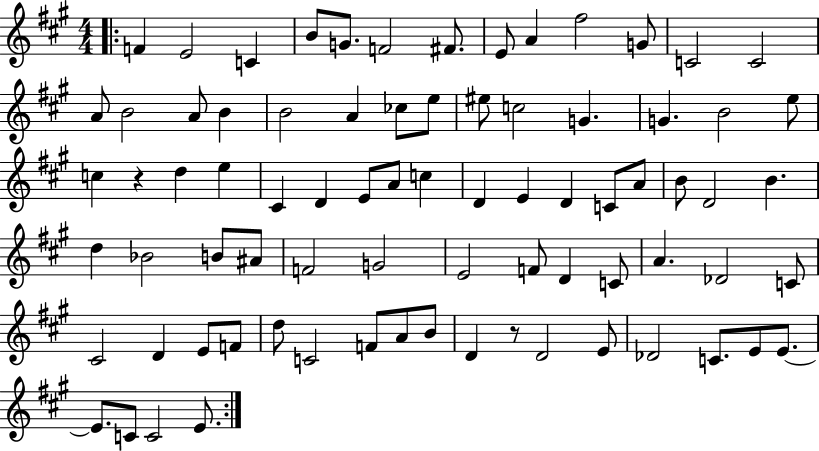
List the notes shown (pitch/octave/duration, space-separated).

F4/q E4/h C4/q B4/e G4/e. F4/h F#4/e. E4/e A4/q F#5/h G4/e C4/h C4/h A4/e B4/h A4/e B4/q B4/h A4/q Cb5/e E5/e E#5/e C5/h G4/q. G4/q. B4/h E5/e C5/q R/q D5/q E5/q C#4/q D4/q E4/e A4/e C5/q D4/q E4/q D4/q C4/e A4/e B4/e D4/h B4/q. D5/q Bb4/h B4/e A#4/e F4/h G4/h E4/h F4/e D4/q C4/e A4/q. Db4/h C4/e C#4/h D4/q E4/e F4/e D5/e C4/h F4/e A4/e B4/e D4/q R/e D4/h E4/e Db4/h C4/e. E4/e E4/e. E4/e. C4/e C4/h E4/e.